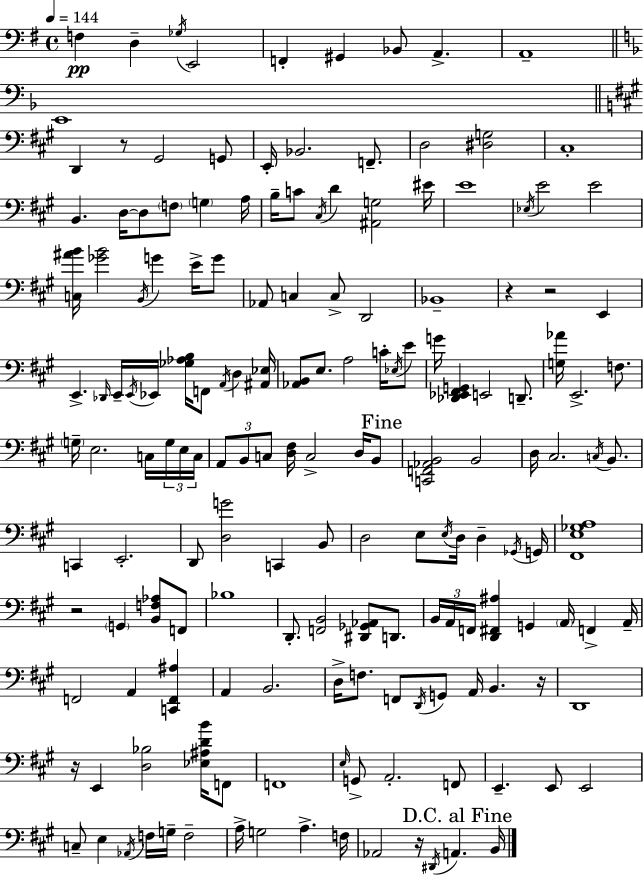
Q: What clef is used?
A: bass